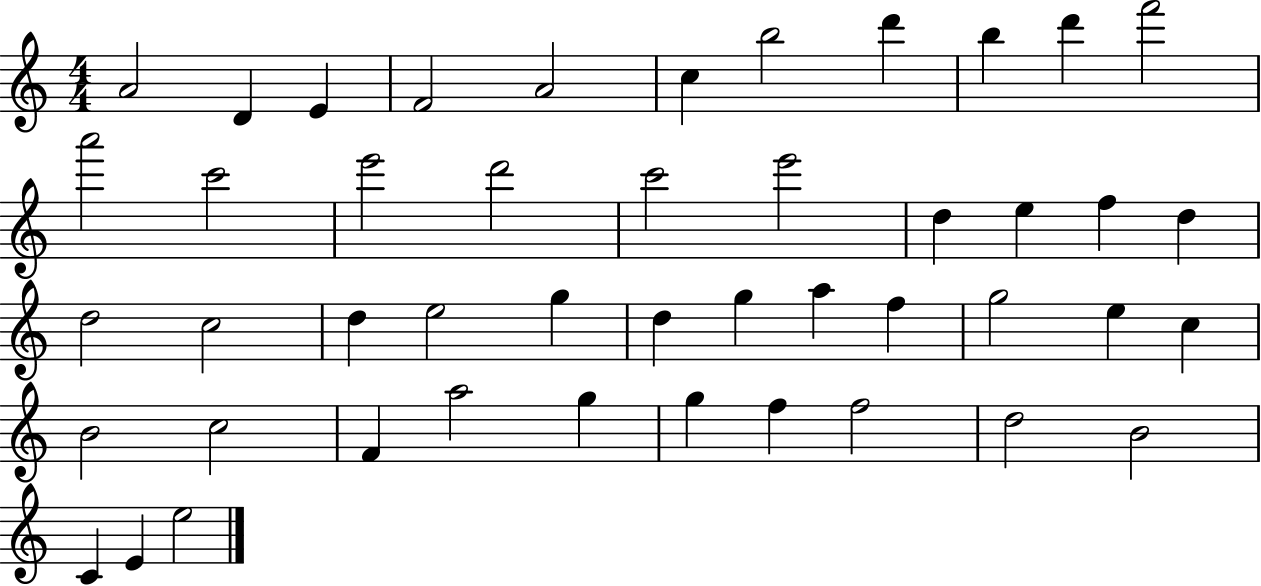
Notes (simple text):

A4/h D4/q E4/q F4/h A4/h C5/q B5/h D6/q B5/q D6/q F6/h A6/h C6/h E6/h D6/h C6/h E6/h D5/q E5/q F5/q D5/q D5/h C5/h D5/q E5/h G5/q D5/q G5/q A5/q F5/q G5/h E5/q C5/q B4/h C5/h F4/q A5/h G5/q G5/q F5/q F5/h D5/h B4/h C4/q E4/q E5/h